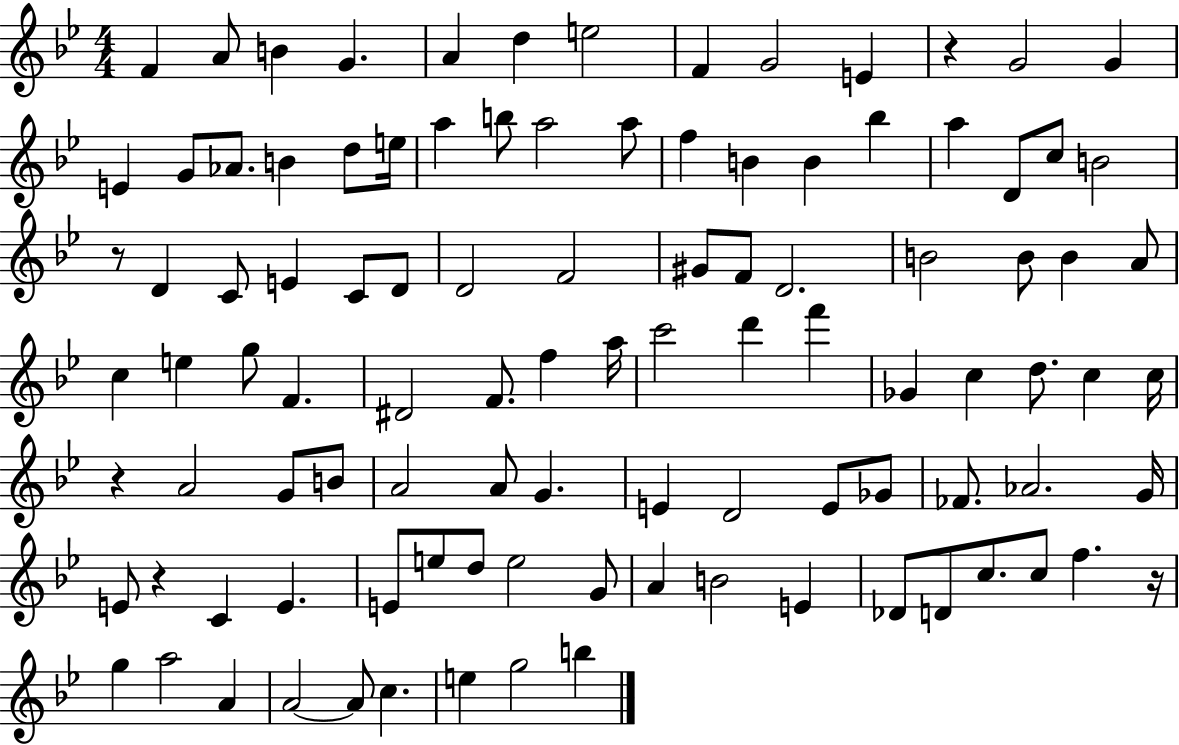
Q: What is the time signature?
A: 4/4